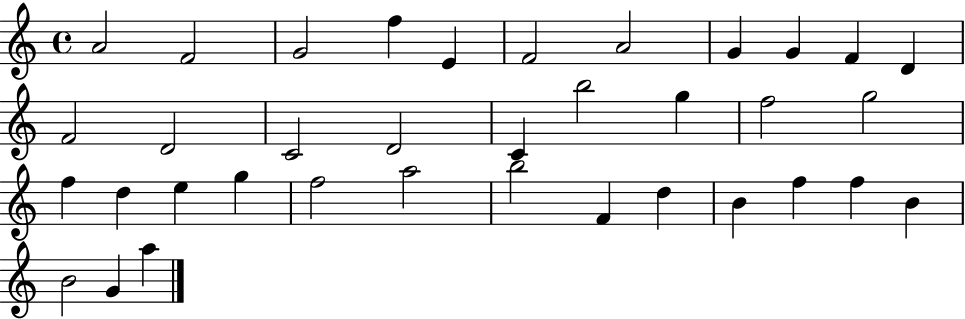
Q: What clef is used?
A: treble